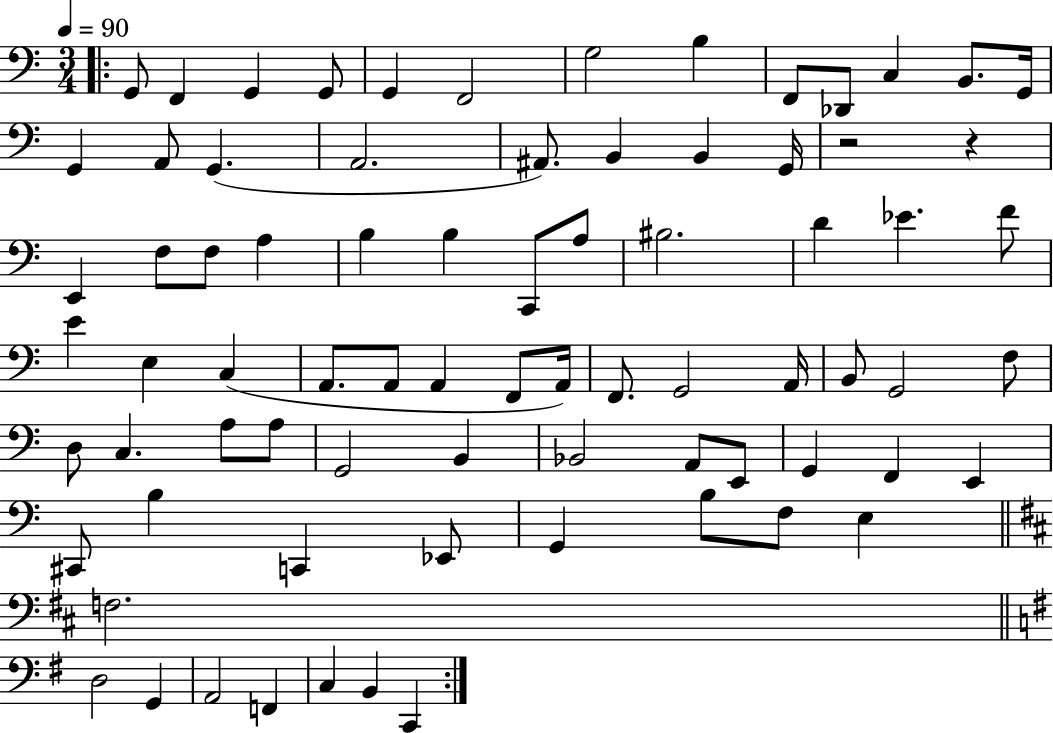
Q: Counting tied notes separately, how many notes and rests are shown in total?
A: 77